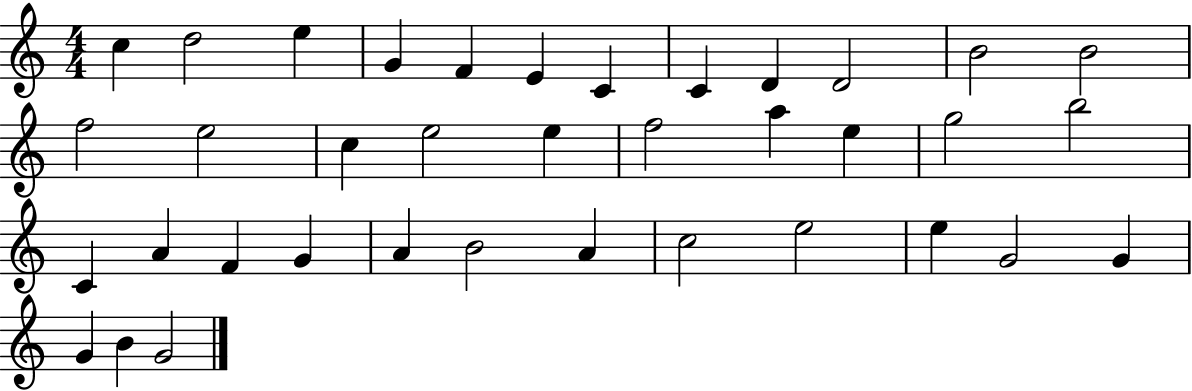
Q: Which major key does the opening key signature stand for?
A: C major